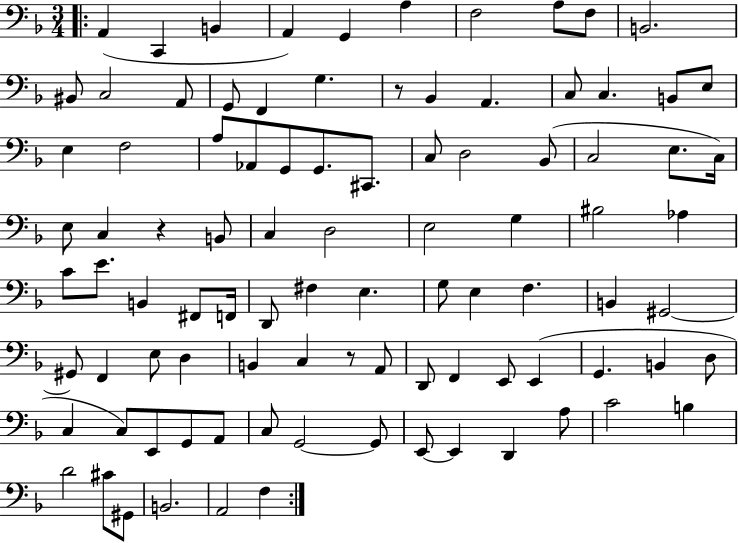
A2/q C2/q B2/q A2/q G2/q A3/q F3/h A3/e F3/e B2/h. B#2/e C3/h A2/e G2/e F2/q G3/q. R/e Bb2/q A2/q. C3/e C3/q. B2/e E3/e E3/q F3/h A3/e Ab2/e G2/e G2/e. C#2/e. C3/e D3/h Bb2/e C3/h E3/e. C3/s E3/e C3/q R/q B2/e C3/q D3/h E3/h G3/q B#3/h Ab3/q C4/e E4/e. B2/q F#2/e F2/s D2/e F#3/q E3/q. G3/e E3/q F3/q. B2/q G#2/h G#2/e F2/q E3/e D3/q B2/q C3/q R/e A2/e D2/e F2/q E2/e E2/q G2/q. B2/q D3/e C3/q C3/e E2/e G2/e A2/e C3/e G2/h G2/e E2/e E2/q D2/q A3/e C4/h B3/q D4/h C#4/e G#2/e B2/h. A2/h F3/q